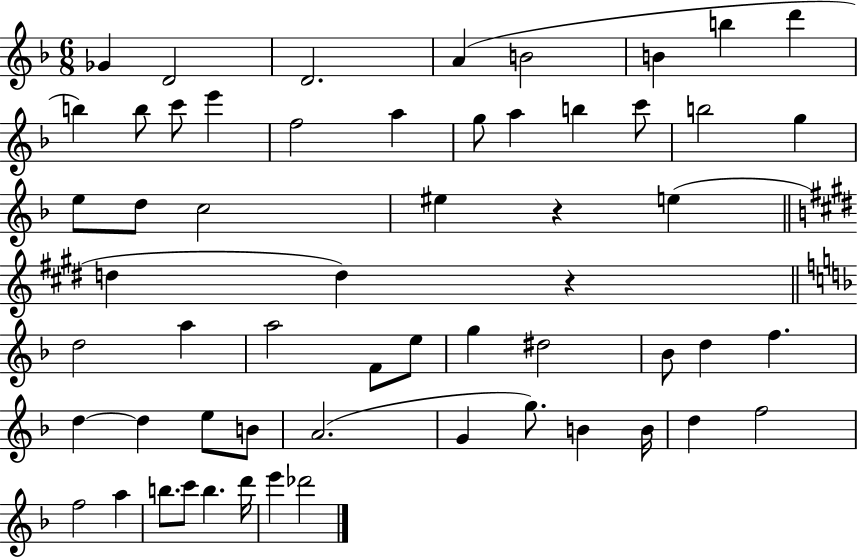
{
  \clef treble
  \numericTimeSignature
  \time 6/8
  \key f \major
  ges'4 d'2 | d'2. | a'4( b'2 | b'4 b''4 d'''4 | \break b''4) b''8 c'''8 e'''4 | f''2 a''4 | g''8 a''4 b''4 c'''8 | b''2 g''4 | \break e''8 d''8 c''2 | eis''4 r4 e''4( | \bar "||" \break \key e \major d''4 d''4) r4 | \bar "||" \break \key d \minor d''2 a''4 | a''2 f'8 e''8 | g''4 dis''2 | bes'8 d''4 f''4. | \break d''4~ d''4 e''8 b'8 | a'2.( | g'4 g''8.) b'4 b'16 | d''4 f''2 | \break f''2 a''4 | b''8. c'''8 b''4. d'''16 | e'''4 des'''2 | \bar "|."
}